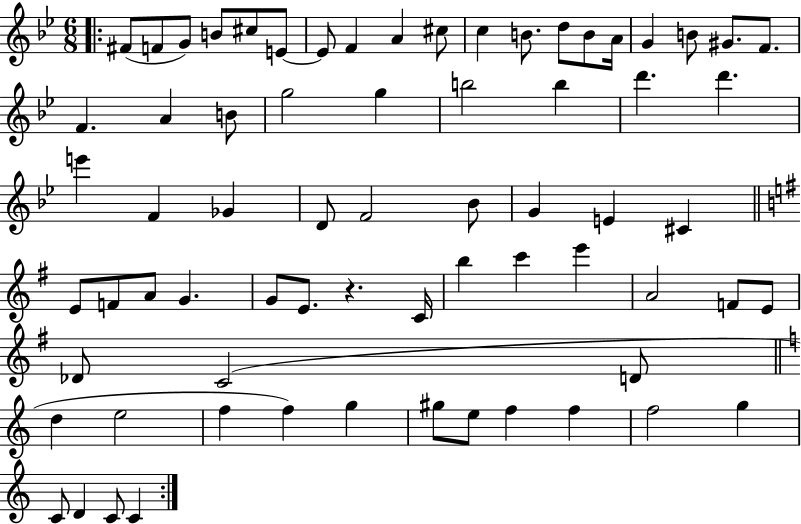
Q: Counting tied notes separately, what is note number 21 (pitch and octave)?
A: A4